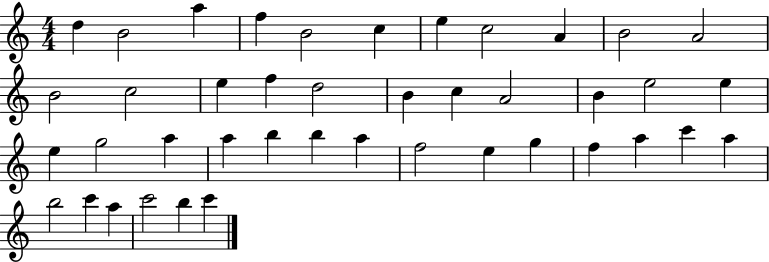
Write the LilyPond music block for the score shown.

{
  \clef treble
  \numericTimeSignature
  \time 4/4
  \key c \major
  d''4 b'2 a''4 | f''4 b'2 c''4 | e''4 c''2 a'4 | b'2 a'2 | \break b'2 c''2 | e''4 f''4 d''2 | b'4 c''4 a'2 | b'4 e''2 e''4 | \break e''4 g''2 a''4 | a''4 b''4 b''4 a''4 | f''2 e''4 g''4 | f''4 a''4 c'''4 a''4 | \break b''2 c'''4 a''4 | c'''2 b''4 c'''4 | \bar "|."
}